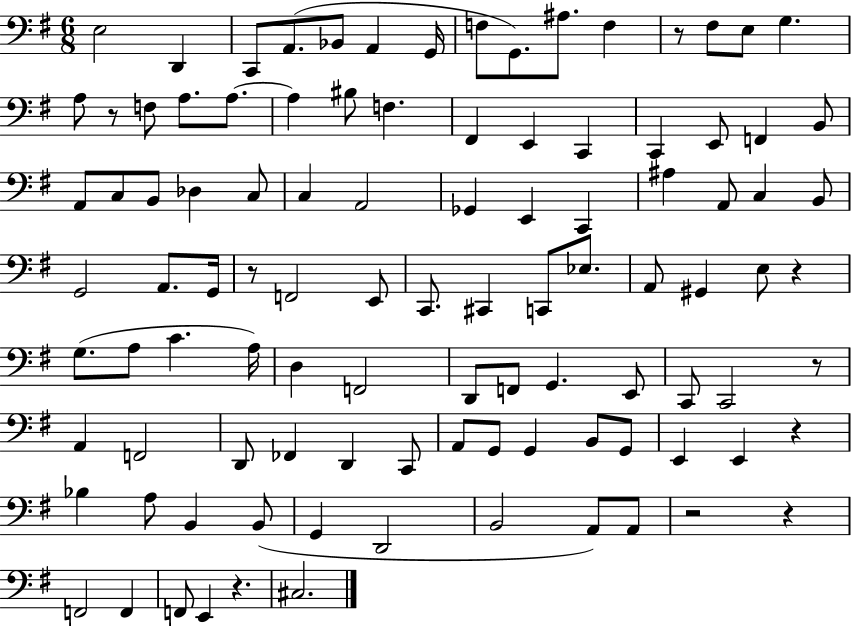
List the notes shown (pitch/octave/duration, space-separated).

E3/h D2/q C2/e A2/e. Bb2/e A2/q G2/s F3/e G2/e. A#3/e. F3/q R/e F#3/e E3/e G3/q. A3/e R/e F3/e A3/e. A3/e. A3/q B#3/e F3/q. F#2/q E2/q C2/q C2/q E2/e F2/q B2/e A2/e C3/e B2/e Db3/q C3/e C3/q A2/h Gb2/q E2/q C2/q A#3/q A2/e C3/q B2/e G2/h A2/e. G2/s R/e F2/h E2/e C2/e. C#2/q C2/e Eb3/e. A2/e G#2/q E3/e R/q G3/e. A3/e C4/q. A3/s D3/q F2/h D2/e F2/e G2/q. E2/e C2/e C2/h R/e A2/q F2/h D2/e Fb2/q D2/q C2/e A2/e G2/e G2/q B2/e G2/e E2/q E2/q R/q Bb3/q A3/e B2/q B2/e G2/q D2/h B2/h A2/e A2/e R/h R/q F2/h F2/q F2/e E2/q R/q. C#3/h.